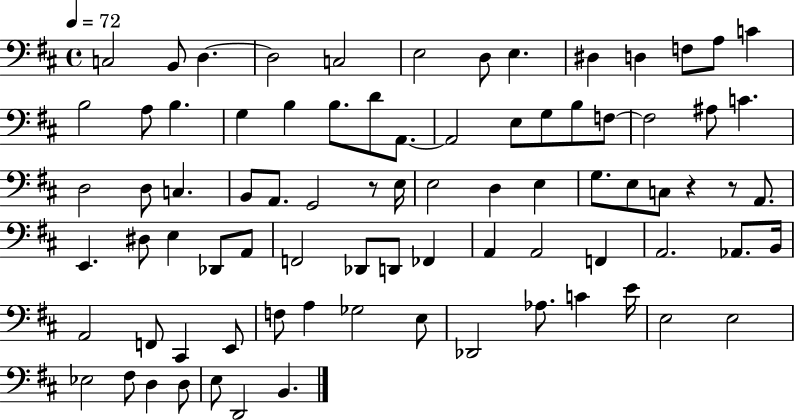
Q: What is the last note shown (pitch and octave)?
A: B2